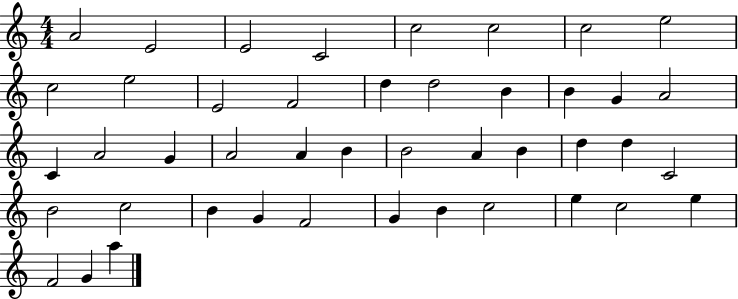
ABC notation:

X:1
T:
M:4/4
L:1/8
K:C
A4 E4 | E4 C4 | c4 c4 | c4 e4 |
c4 e4 | E4 F4 | d2 d4 B2 | B2 G2 A4 |
C2 A4 G2 | A4 A2 B2 | B4 A2 B2 | d2 d2 C4 |
B4 c4 | B2 G2 F4 | G2 B2 c4 | e2 c4 e2 |
F4 G2 a2 |]